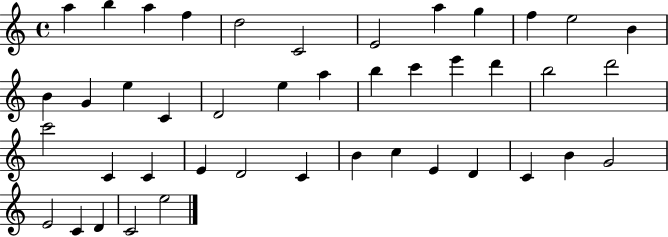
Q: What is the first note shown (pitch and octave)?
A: A5